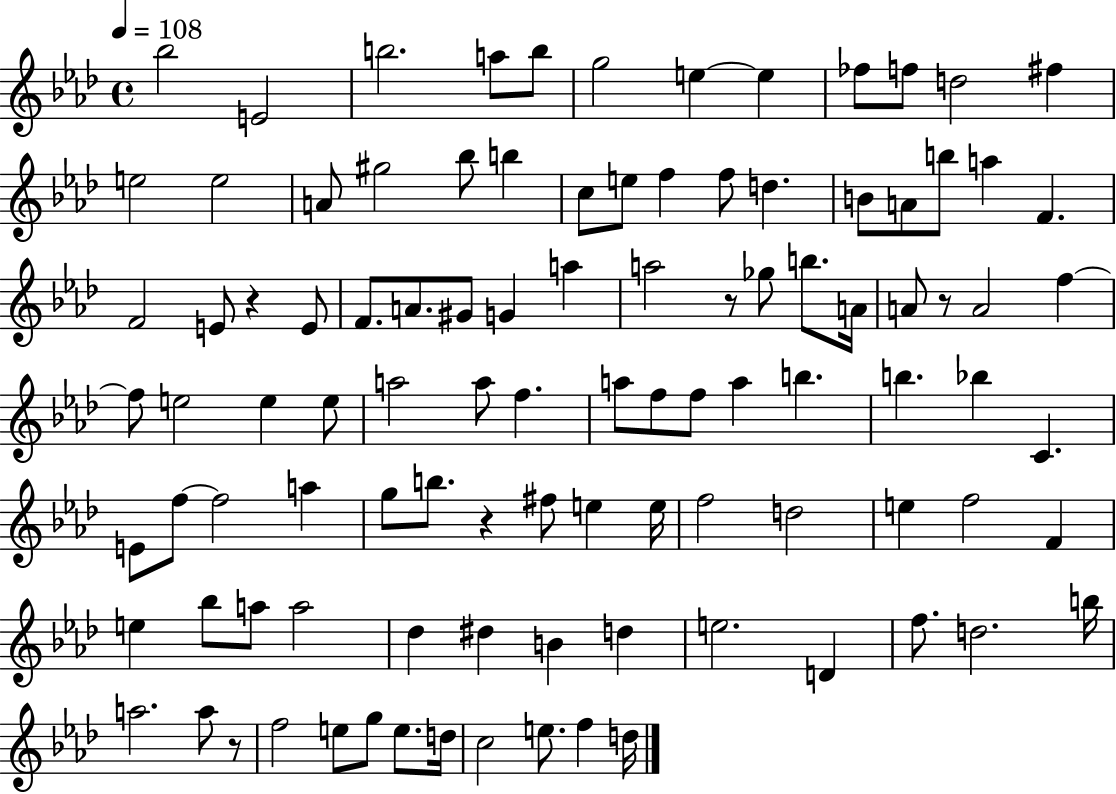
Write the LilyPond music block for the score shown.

{
  \clef treble
  \time 4/4
  \defaultTimeSignature
  \key aes \major
  \tempo 4 = 108
  bes''2 e'2 | b''2. a''8 b''8 | g''2 e''4~ e''4 | fes''8 f''8 d''2 fis''4 | \break e''2 e''2 | a'8 gis''2 bes''8 b''4 | c''8 e''8 f''4 f''8 d''4. | b'8 a'8 b''8 a''4 f'4. | \break f'2 e'8 r4 e'8 | f'8. a'8. gis'8 g'4 a''4 | a''2 r8 ges''8 b''8. a'16 | a'8 r8 a'2 f''4~ | \break f''8 e''2 e''4 e''8 | a''2 a''8 f''4. | a''8 f''8 f''8 a''4 b''4. | b''4. bes''4 c'4. | \break e'8 f''8~ f''2 a''4 | g''8 b''8. r4 fis''8 e''4 e''16 | f''2 d''2 | e''4 f''2 f'4 | \break e''4 bes''8 a''8 a''2 | des''4 dis''4 b'4 d''4 | e''2. d'4 | f''8. d''2. b''16 | \break a''2. a''8 r8 | f''2 e''8 g''8 e''8. d''16 | c''2 e''8. f''4 d''16 | \bar "|."
}